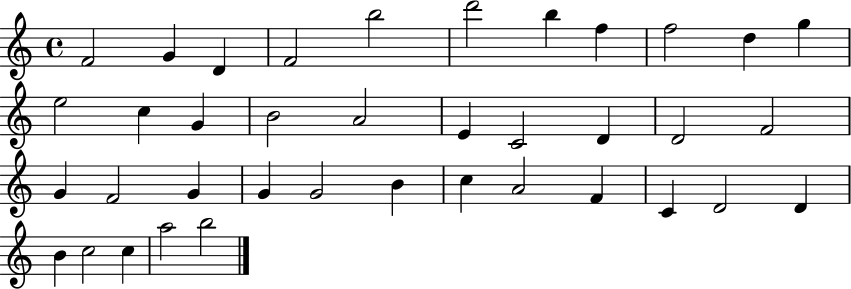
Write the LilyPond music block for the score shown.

{
  \clef treble
  \time 4/4
  \defaultTimeSignature
  \key c \major
  f'2 g'4 d'4 | f'2 b''2 | d'''2 b''4 f''4 | f''2 d''4 g''4 | \break e''2 c''4 g'4 | b'2 a'2 | e'4 c'2 d'4 | d'2 f'2 | \break g'4 f'2 g'4 | g'4 g'2 b'4 | c''4 a'2 f'4 | c'4 d'2 d'4 | \break b'4 c''2 c''4 | a''2 b''2 | \bar "|."
}